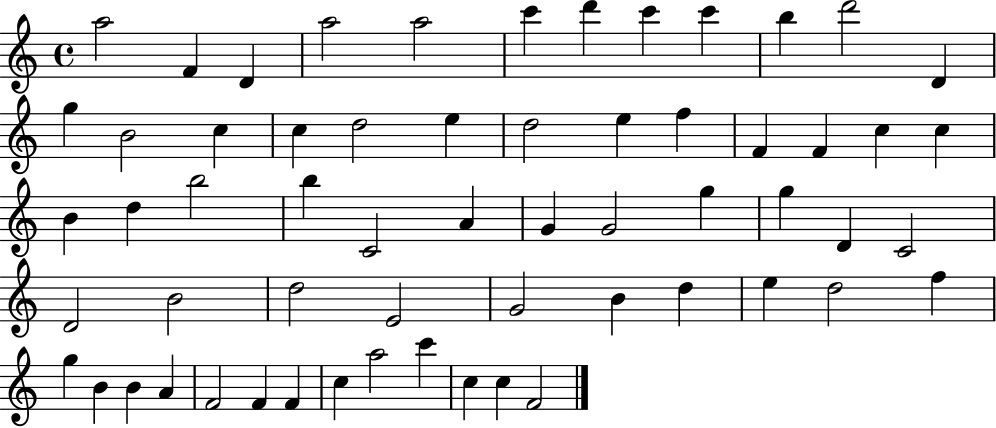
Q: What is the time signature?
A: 4/4